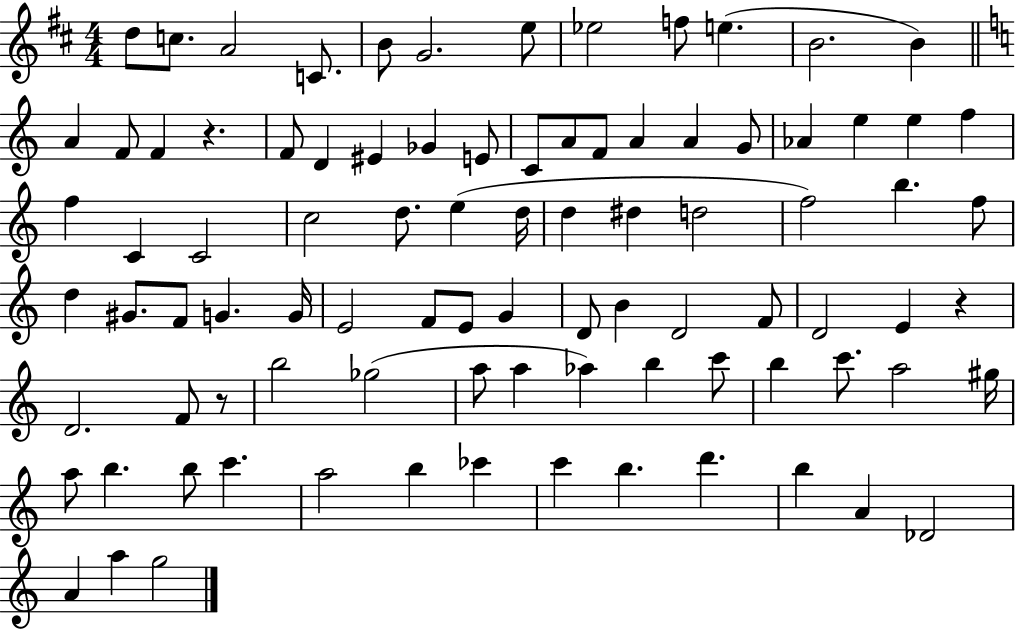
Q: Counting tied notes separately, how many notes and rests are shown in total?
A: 90